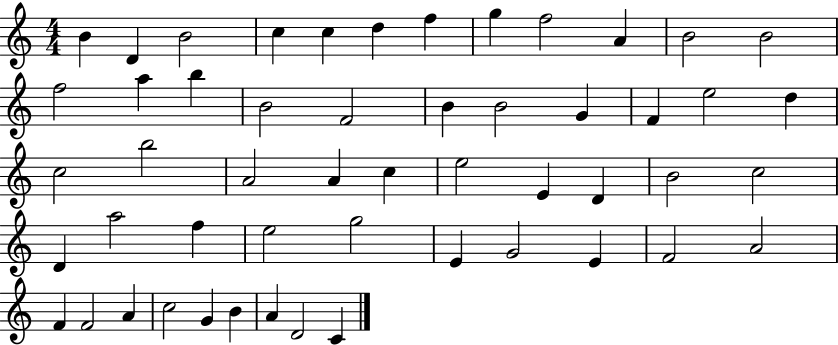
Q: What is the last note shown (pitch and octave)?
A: C4